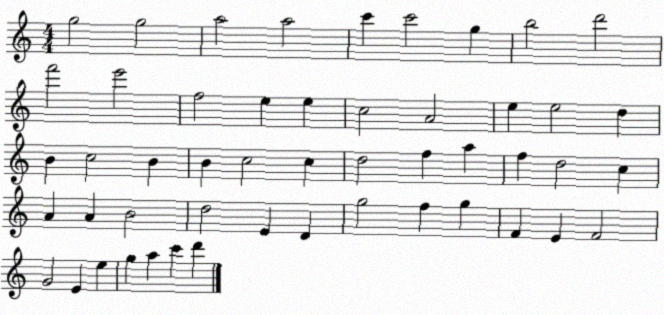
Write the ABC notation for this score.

X:1
T:
M:4/4
L:1/8
K:C
g4 g4 | a4 a4 | c'2 c'4 g2 | b4 d'4 |
f'4 e'4 | f4 e2 e2 | c4 A4 | e2 e4 d2 |
B2 c4 B2 | B2 c4 c2 | d4 f2 a2 | f2 d4 c2 |
A2 A2 B4 | d4 E2 D2 | g4 f2 g2 | F2 E2 F4 |
G4 E2 e2 | g2 a2 c'2 d'2 |]